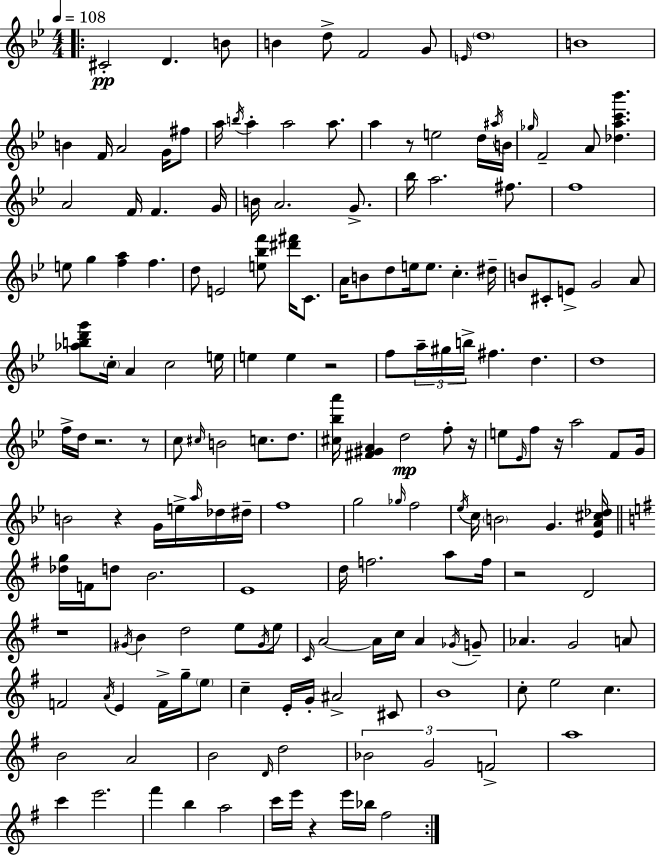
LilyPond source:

{
  \clef treble
  \numericTimeSignature
  \time 4/4
  \key g \minor
  \tempo 4 = 108
  \repeat volta 2 { \bar ".|:" cis'2-.\pp d'4. b'8 | b'4 d''8-> f'2 g'8 | \grace { e'16 } \parenthesize d''1 | b'1 | \break b'4 f'16 a'2 g'16 fis''8 | a''16 \acciaccatura { b''16 } a''4-. a''2 a''8. | a''4 r8 e''2 d''16 \acciaccatura { ais''16 } b'16 | \grace { ges''16 } f'2-- a'8 <des'' a'' c''' bes'''>4. | \break a'2 f'16 f'4. g'16 | b'16 a'2. g'8.-> | bes''16 a''2. fis''8. | f''1 | \break e''8 g''4 <f'' a''>4 f''4. | d''8 e'2 <e'' bes'' f'''>8 <dis''' fis'''>16 c'8. | a'16 b'8 d''8 e''16 e''8. c''4.-. dis''16-- | b'8 cis'8-. e'8-> g'2 a'8 | \break <aes'' b'' d''' g'''>8 \parenthesize c''16-. a'4 c''2 e''16 | e''4 e''4 r2 | f''8 \tuplet 3/2 { a''16-- gis''16 b''16-> } fis''4. d''4. | d''1 | \break f''16-> d''16 r2. r8 | c''8 \grace { cis''16 } b'2 c''8. d''8. | <cis'' bes'' a'''>16 <fis' gis' a'>4 d''2\mp f''8-. r16 | e''8 \grace { ees'16 } f''8 r16 a''2 f'8 g'16 | \break b'2 r4 g'16 e''16-> \grace { a''16 } des''16 dis''16-- | f''1 | g''2 \grace { ges''16 } f''2 | \acciaccatura { ees''16 } c''16 \parenthesize b'2 g'4. <ees' a' cis'' des''>16 | \break \bar "||" \break \key e \minor <des'' g''>16 f'16 d''8 b'2. | e'1 | d''16 f''2. a''8 f''16 | r2 d'2 | \break r1 | \acciaccatura { gis'16 } b'4 d''2 e''8 \acciaccatura { gis'16 } e''8 | \grace { c'16 } a'2~ a'16 c''16 a'4 \acciaccatura { ges'16 } g'8-- | aes'4. g'2 a'8 | \break f'2 \acciaccatura { a'16 } e'4 f'16-> g''16-- \parenthesize e''8 | c''4-- e'16-. g'16-. ais'2-> cis'8 | b'1 | c''8-. e''2 c''4. | \break b'2 a'2 | b'2 \grace { d'16 } d''2 | \tuplet 3/2 { bes'2 g'2 f'2-> } | a''1 | \break c'''4 e'''2. | fis'''4 b''4 a''2 | c'''16 e'''16 r4 e'''16 bes''16 fis''2 | }
}